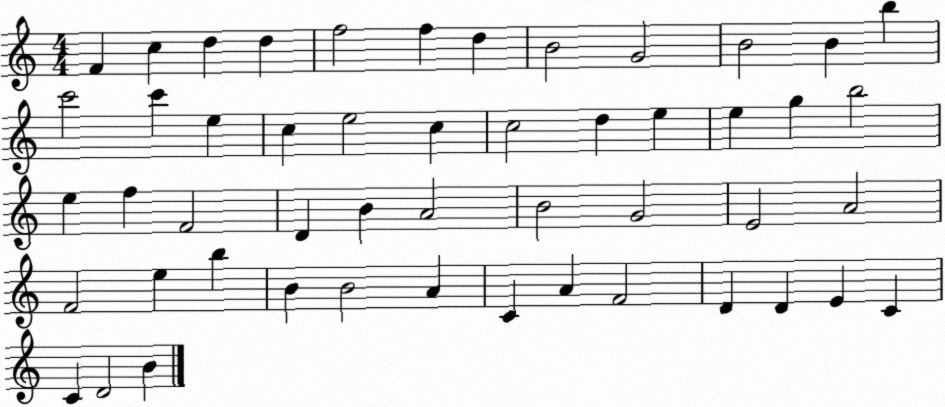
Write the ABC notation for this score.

X:1
T:
M:4/4
L:1/8
K:C
F2 c2 d2 d2 | f4 f2 d2 | B4 G4 | B4 B2 b2 |
c'4 c'2 e2 | c2 e4 c2 | c4 d2 e2 | e2 g2 b4 |
e2 f2 F4 | D2 B2 A4 | B4 G4 | E4 A4 |
F4 e2 b2 | B2 B4 A2 | C2 A2 F4 | D2 D2 E2 C2 |
C2 D4 B2 |]